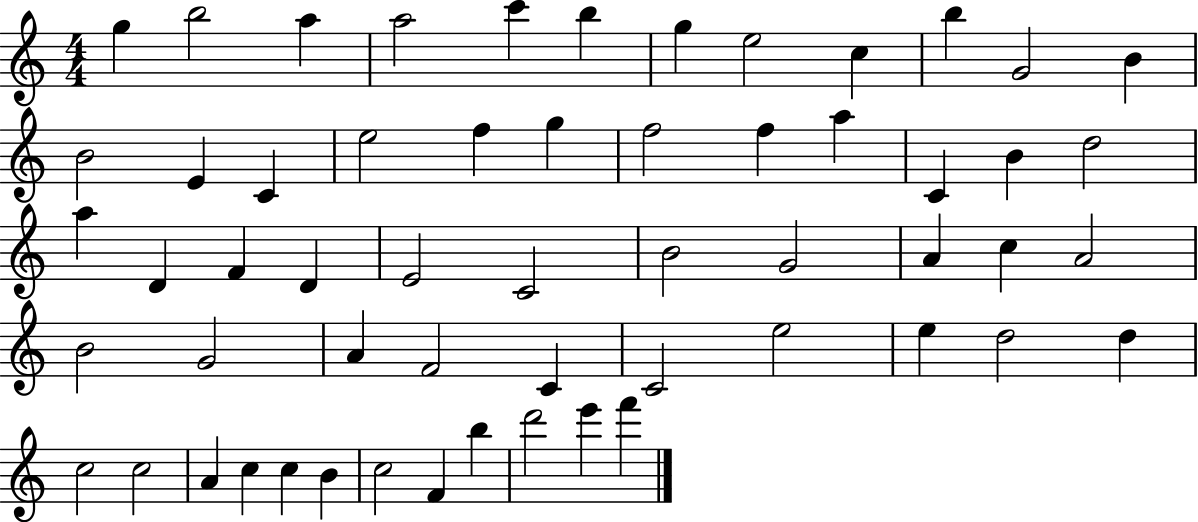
X:1
T:
M:4/4
L:1/8
K:C
g2 b4 a2 | a4 c'2 b2 | g2 e4 c2 | b2 G4 B2 |
B4 E2 C2 | e4 f2 g2 | f4 f2 a2 | C2 B2 d4 |
a2 D2 F2 D2 | E4 C4 | B4 G4 | A2 c2 A4 |
B4 G4 | A2 F4 C2 | C4 e4 | e2 d4 d2 |
c4 c4 | A2 c2 c2 B2 | c4 F2 b2 | d'4 e'2 f'2 |]